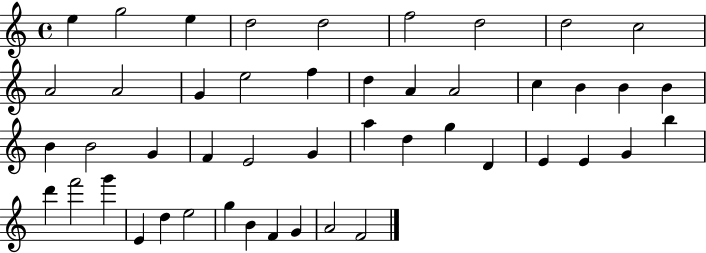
E5/q G5/h E5/q D5/h D5/h F5/h D5/h D5/h C5/h A4/h A4/h G4/q E5/h F5/q D5/q A4/q A4/h C5/q B4/q B4/q B4/q B4/q B4/h G4/q F4/q E4/h G4/q A5/q D5/q G5/q D4/q E4/q E4/q G4/q B5/q D6/q F6/h G6/q E4/q D5/q E5/h G5/q B4/q F4/q G4/q A4/h F4/h